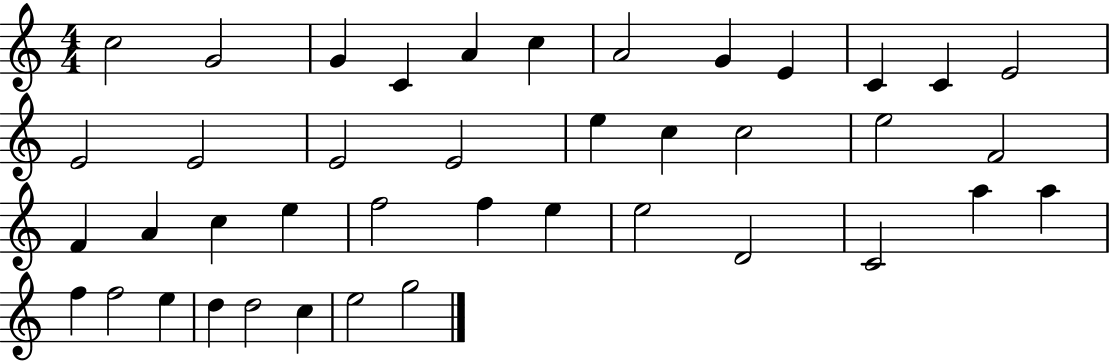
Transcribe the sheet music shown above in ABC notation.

X:1
T:
M:4/4
L:1/8
K:C
c4 G4 | G2 C2 A2 c2 | A4 G2 E2 | C2 C2 E4 |
E4 E4 | E4 E4 | e2 c2 c4 | e4 F4 |
F2 A2 c2 e2 | f4 f2 e2 | e4 D4 | C4 a2 a2 |
f2 f4 e2 | d2 d4 c2 | e4 g4 |]